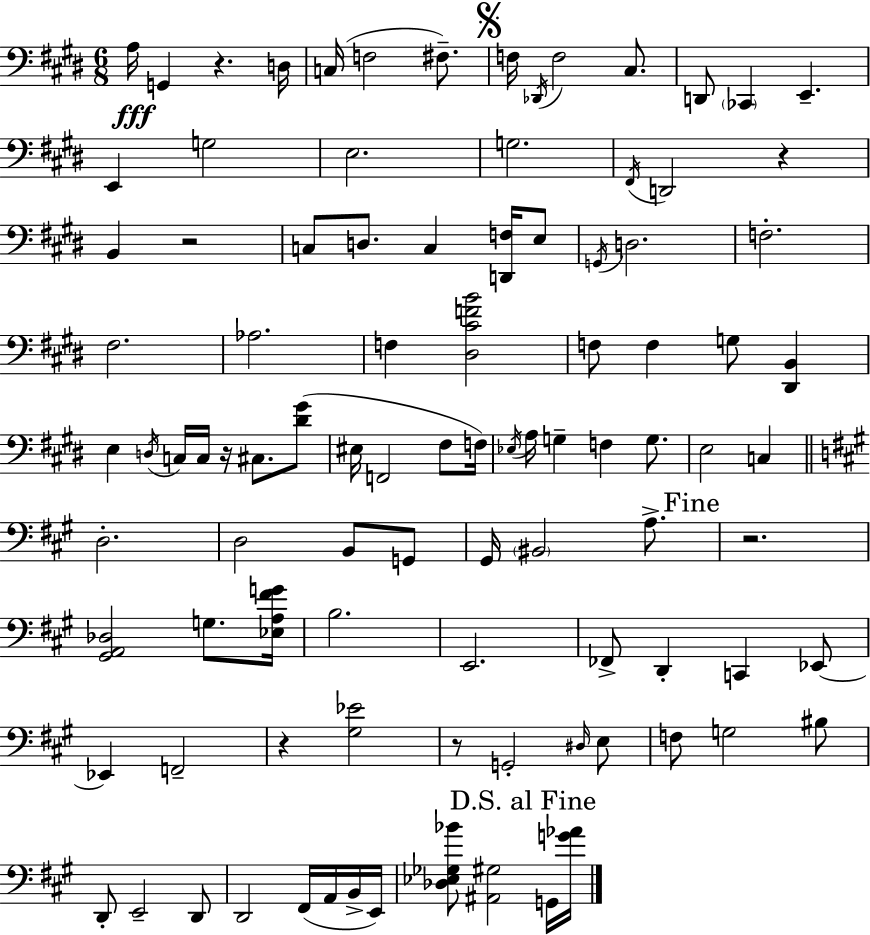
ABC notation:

X:1
T:
M:6/8
L:1/8
K:E clef=bass
!fff!A,/2 =G,,2 z3 =D,/2 | (=C,/2 =F,4 !tenuto!^F,3/2) !segno!| =F,/2 {/_D,,/2} =F,4 C,3/2 | =D,, _C,,2 !tenuto!E,,3 |
E,,2 =G,4 | E,6 | =G,6 | {/F,,/2} =D,,4 z2 |
B,,2 z4 | =C, =D,3/2 =C,2 [=D,,=F,]/2 E, | {/=G,,/2} =D,6 | .=F,6 |
F,6 | _A,6 | =F,2 [D,C=FB]4 | =F, =F,2 =G, [D,,B,,]2 |
E,2 {/=D,/2} =C,/2 =C,/2 z/2 ^C,3/2 ([^DG] | ^E,/2 =F,,4 ^F, =F,/2) | {/_E,/2} A,/2 !tenuto!=G,2 =F,2 =G,3/2 | E,4 =C,2 ||
K:A clef=bass
.D,6 | D,4 B,, =G,, | G,,/2 ^B,,4 !accent!A,3/2 "^Fine"| z6 |
[G,,A,,_D,]4 =G,3/2 [_E,A,F=G]/2 | B,6 | E,,6 | !accent!_F,, .D,,2 =C,,2 _E,,- |
_E,,2 !tenuto!=F,,4 | z2 [G,_E]4 | z .=G,,4 {^D,/2} E, | =F, =G,4 ^B, |
.D,, !tenuto!E,,4 D,, | D,,4 (F,,/2 A,,/2 !accent!B,,/2 E,,/2) | [_D,_E,_G,_B] [^A,,^G,]4 =G,,/2 [=G_A]/2 "^D.S. al Fine"|]